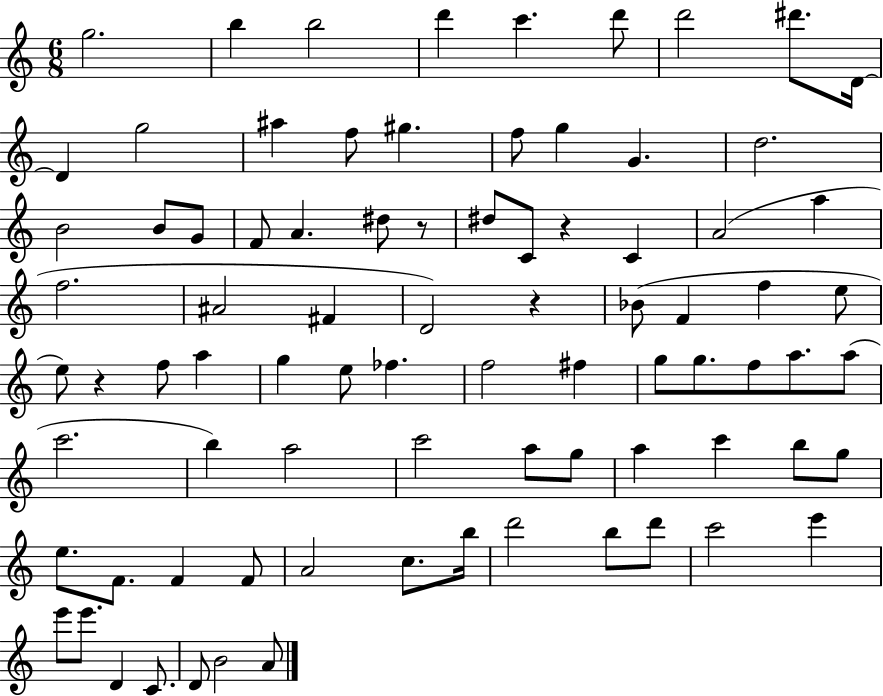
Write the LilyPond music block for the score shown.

{
  \clef treble
  \numericTimeSignature
  \time 6/8
  \key c \major
  g''2. | b''4 b''2 | d'''4 c'''4. d'''8 | d'''2 dis'''8. d'16~ | \break d'4 g''2 | ais''4 f''8 gis''4. | f''8 g''4 g'4. | d''2. | \break b'2 b'8 g'8 | f'8 a'4. dis''8 r8 | dis''8 c'8 r4 c'4 | a'2( a''4 | \break f''2. | ais'2 fis'4 | d'2) r4 | bes'8( f'4 f''4 e''8 | \break e''8) r4 f''8 a''4 | g''4 e''8 fes''4. | f''2 fis''4 | g''8 g''8. f''8 a''8. a''8( | \break c'''2. | b''4) a''2 | c'''2 a''8 g''8 | a''4 c'''4 b''8 g''8 | \break e''8. f'8. f'4 f'8 | a'2 c''8. b''16 | d'''2 b''8 d'''8 | c'''2 e'''4 | \break e'''8 e'''8. d'4 c'8. | d'8 b'2 a'8 | \bar "|."
}